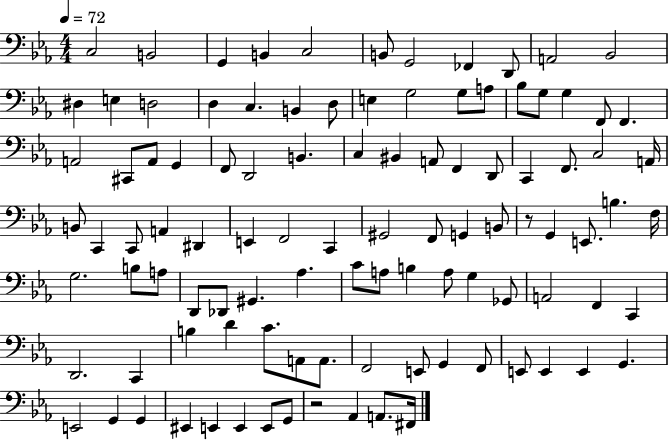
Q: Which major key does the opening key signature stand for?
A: Eb major